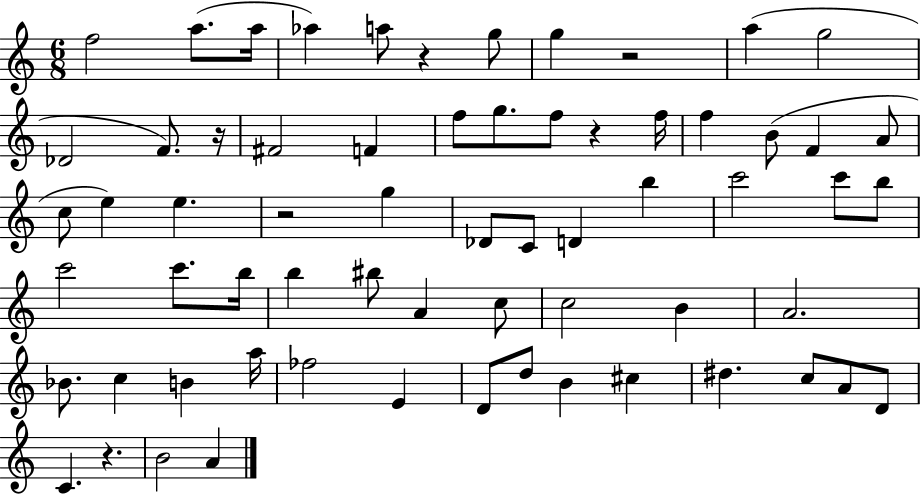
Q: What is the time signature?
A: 6/8